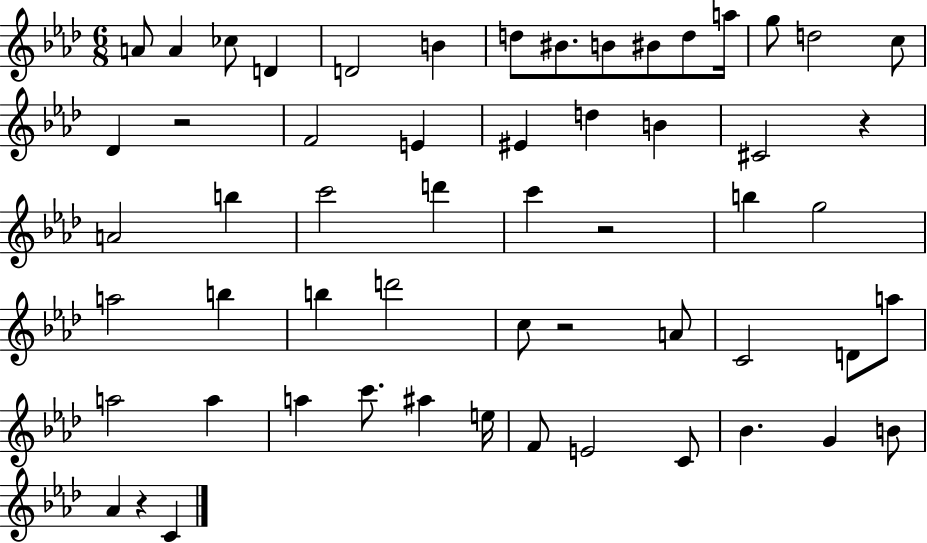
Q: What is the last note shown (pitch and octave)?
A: C4